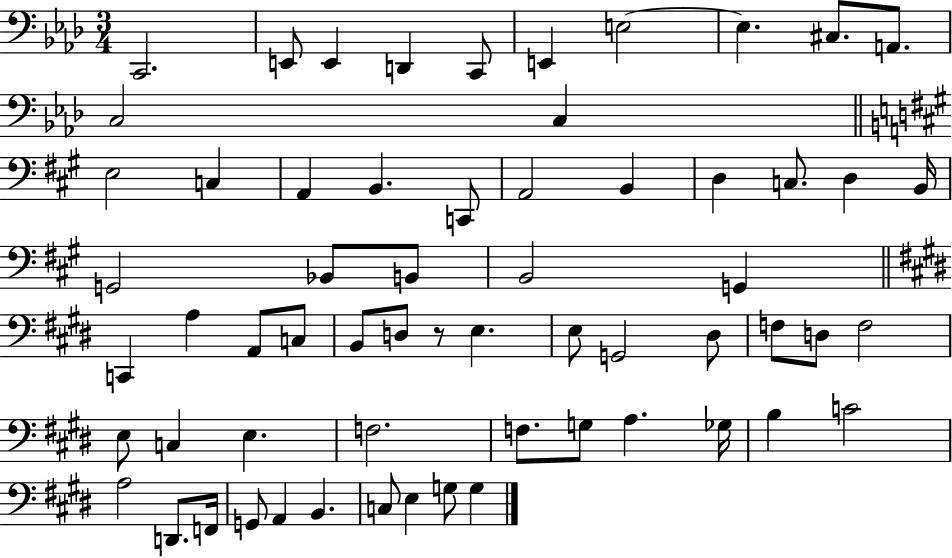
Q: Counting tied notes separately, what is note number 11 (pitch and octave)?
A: C3